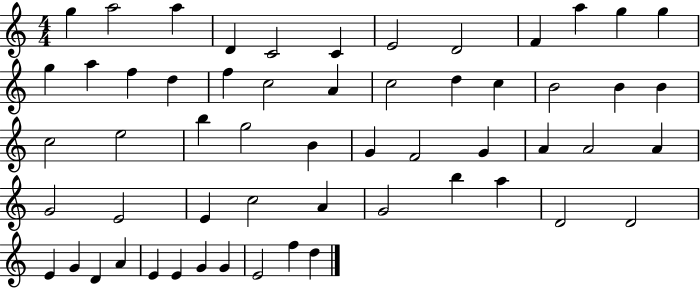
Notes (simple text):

G5/q A5/h A5/q D4/q C4/h C4/q E4/h D4/h F4/q A5/q G5/q G5/q G5/q A5/q F5/q D5/q F5/q C5/h A4/q C5/h D5/q C5/q B4/h B4/q B4/q C5/h E5/h B5/q G5/h B4/q G4/q F4/h G4/q A4/q A4/h A4/q G4/h E4/h E4/q C5/h A4/q G4/h B5/q A5/q D4/h D4/h E4/q G4/q D4/q A4/q E4/q E4/q G4/q G4/q E4/h F5/q D5/q